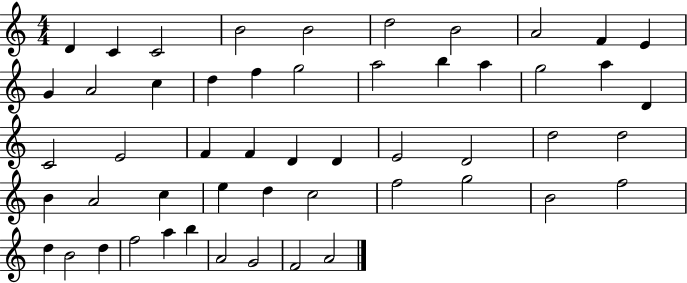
D4/q C4/q C4/h B4/h B4/h D5/h B4/h A4/h F4/q E4/q G4/q A4/h C5/q D5/q F5/q G5/h A5/h B5/q A5/q G5/h A5/q D4/q C4/h E4/h F4/q F4/q D4/q D4/q E4/h D4/h D5/h D5/h B4/q A4/h C5/q E5/q D5/q C5/h F5/h G5/h B4/h F5/h D5/q B4/h D5/q F5/h A5/q B5/q A4/h G4/h F4/h A4/h